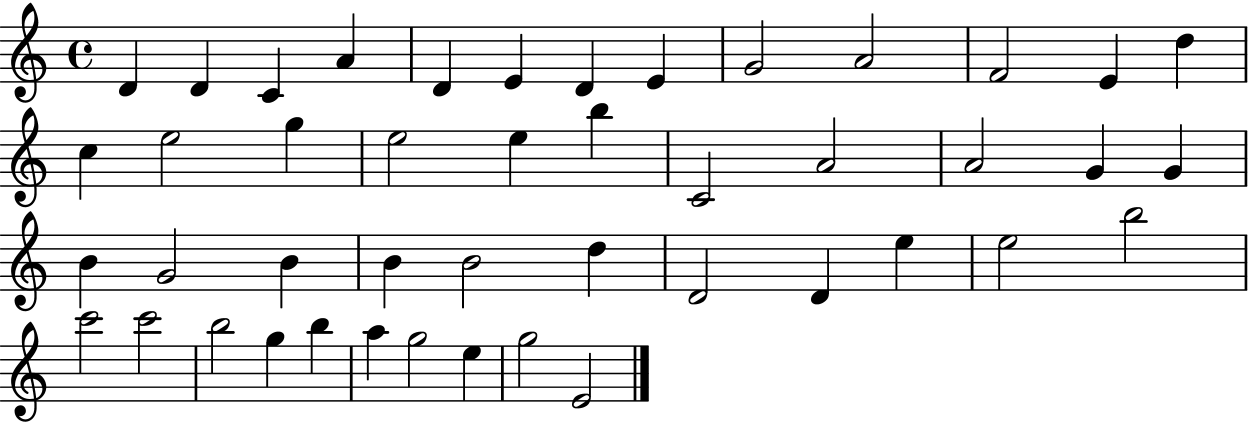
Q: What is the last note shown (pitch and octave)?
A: E4